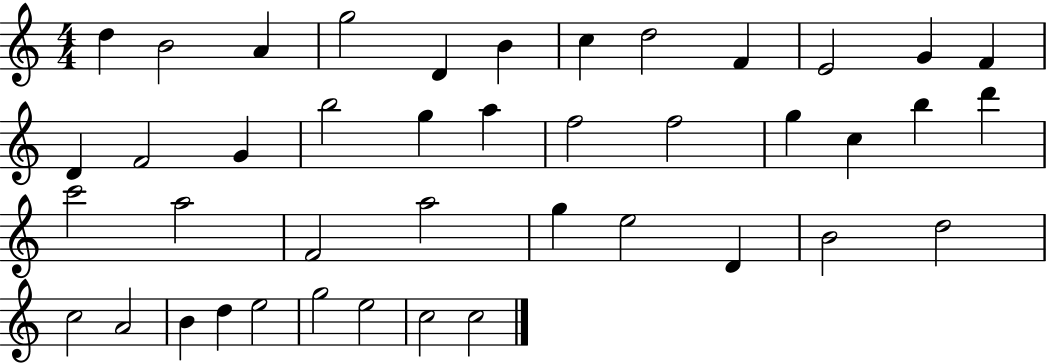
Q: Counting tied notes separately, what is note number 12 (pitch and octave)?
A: F4